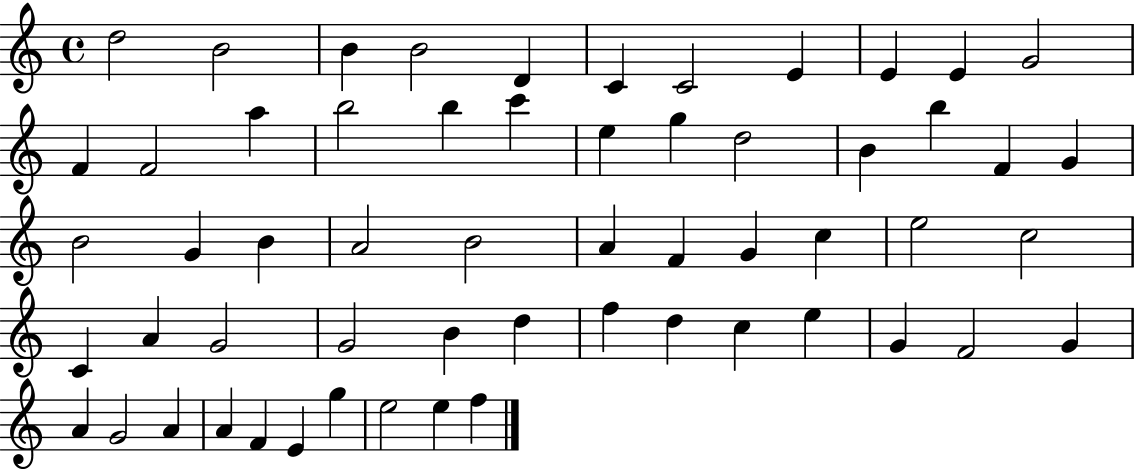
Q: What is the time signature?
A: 4/4